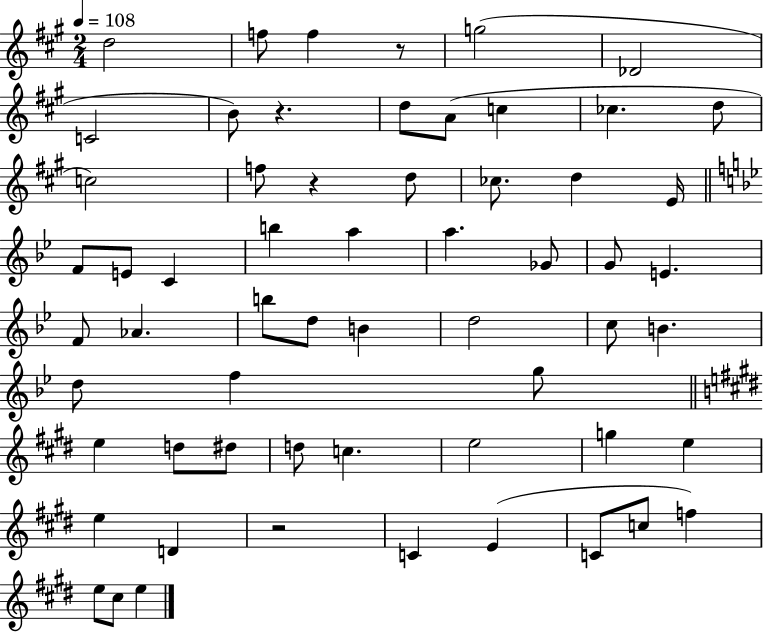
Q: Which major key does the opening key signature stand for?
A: A major